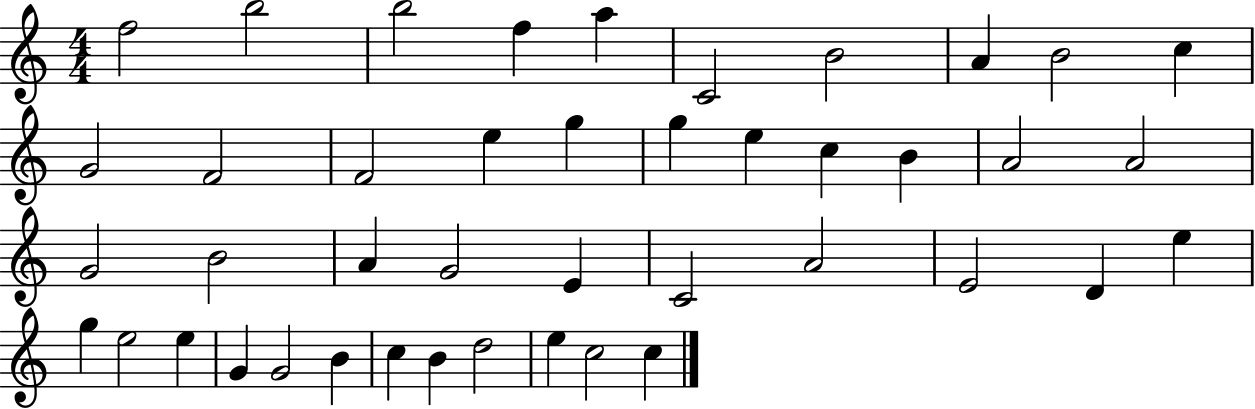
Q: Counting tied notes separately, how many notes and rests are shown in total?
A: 43